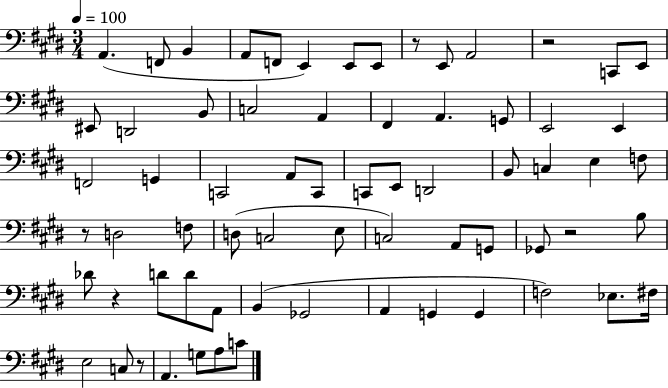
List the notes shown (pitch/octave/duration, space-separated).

A2/q. F2/e B2/q A2/e F2/e E2/q E2/e E2/e R/e E2/e A2/h R/h C2/e E2/e E#2/e D2/h B2/e C3/h A2/q F#2/q A2/q. G2/e E2/h E2/q F2/h G2/q C2/h A2/e C2/e C2/e E2/e D2/h B2/e C3/q E3/q F3/e R/e D3/h F3/e D3/e C3/h E3/e C3/h A2/e G2/e Gb2/e R/h B3/e Db4/e R/q D4/e D4/e A2/e B2/q Gb2/h A2/q G2/q G2/q F3/h Eb3/e. F#3/s E3/h C3/e R/e A2/q. G3/e A3/e C4/e